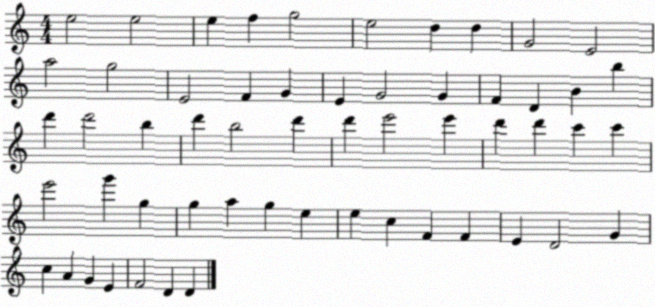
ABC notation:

X:1
T:
M:4/4
L:1/8
K:C
e4 e4 | e2 f2 g4 | e4 d2 d2 | G4 E4 |
a4 g4 | E4 F2 G2 | E2 G4 G2 | F2 D2 B2 b2 |
d'2 d'4 b2 | d'2 b4 d'2 | d'2 e'4 e'2 | d'2 d'2 c'2 c'2 |
e'4 g'2 g2 | g2 a2 g2 e2 | e2 c2 F2 F2 | E2 D4 G2 |
c2 A2 G2 E2 | F4 D2 D2 |]